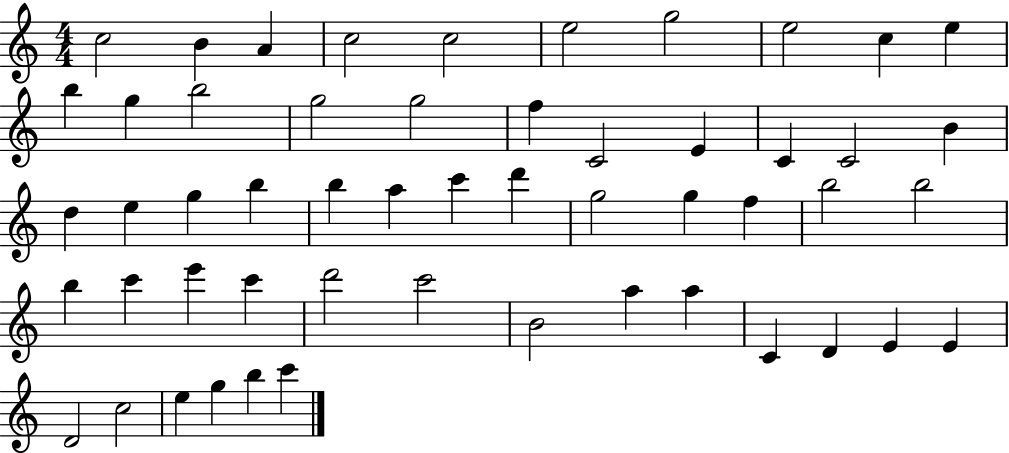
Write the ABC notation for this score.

X:1
T:
M:4/4
L:1/8
K:C
c4 B2 A2 | c4 c4 | e4 g4 | e4 c2 e2 |
b2 g2 b4 | g4 g4 | f2 C4 E2 | C2 C4 B2 |
d2 e2 g2 b2 | b2 a2 c'2 d'2 | g4 g2 f2 | b4 b4 |
b2 c'2 e'2 c'2 | d'4 c'4 | B4 a2 a2 | C2 D2 E2 E2 |
D4 c4 | e2 g2 b2 c'2 |]